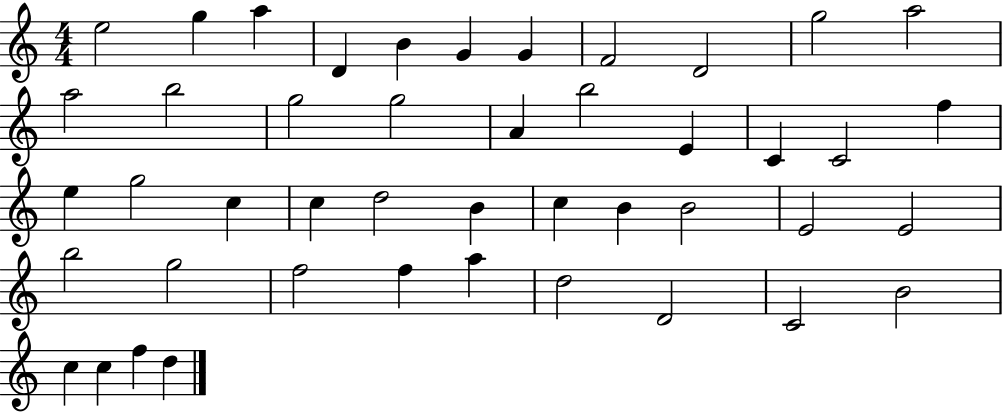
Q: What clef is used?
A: treble